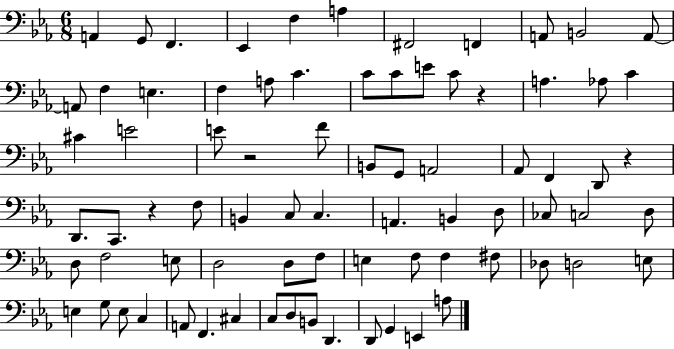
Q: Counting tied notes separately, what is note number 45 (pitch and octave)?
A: C3